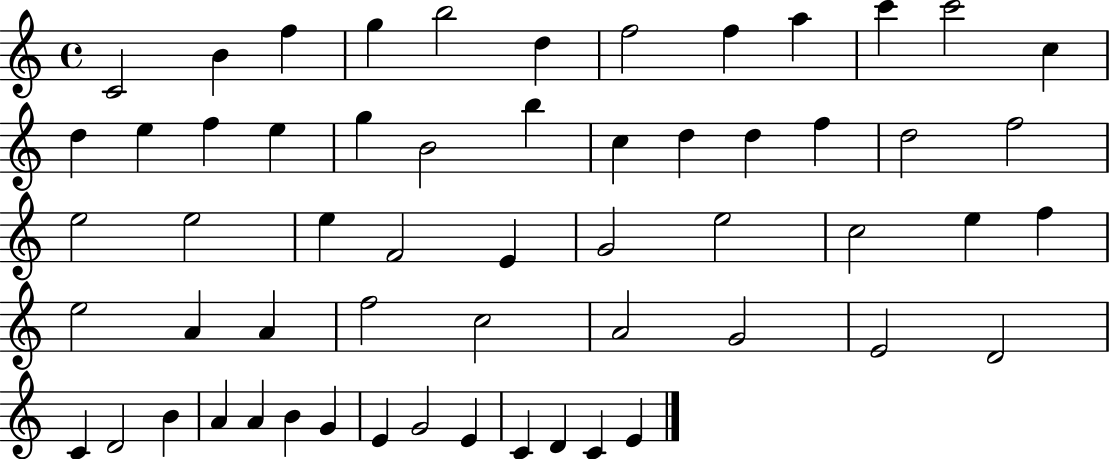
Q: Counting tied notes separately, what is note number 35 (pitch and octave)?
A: F5